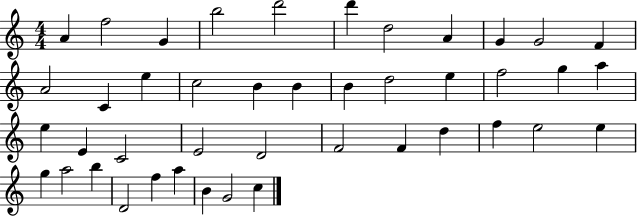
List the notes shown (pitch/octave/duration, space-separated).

A4/q F5/h G4/q B5/h D6/h D6/q D5/h A4/q G4/q G4/h F4/q A4/h C4/q E5/q C5/h B4/q B4/q B4/q D5/h E5/q F5/h G5/q A5/q E5/q E4/q C4/h E4/h D4/h F4/h F4/q D5/q F5/q E5/h E5/q G5/q A5/h B5/q D4/h F5/q A5/q B4/q G4/h C5/q